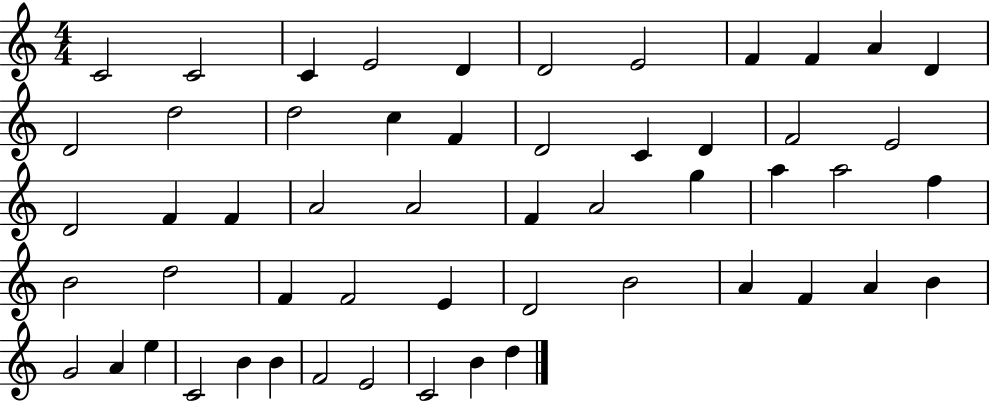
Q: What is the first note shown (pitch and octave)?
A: C4